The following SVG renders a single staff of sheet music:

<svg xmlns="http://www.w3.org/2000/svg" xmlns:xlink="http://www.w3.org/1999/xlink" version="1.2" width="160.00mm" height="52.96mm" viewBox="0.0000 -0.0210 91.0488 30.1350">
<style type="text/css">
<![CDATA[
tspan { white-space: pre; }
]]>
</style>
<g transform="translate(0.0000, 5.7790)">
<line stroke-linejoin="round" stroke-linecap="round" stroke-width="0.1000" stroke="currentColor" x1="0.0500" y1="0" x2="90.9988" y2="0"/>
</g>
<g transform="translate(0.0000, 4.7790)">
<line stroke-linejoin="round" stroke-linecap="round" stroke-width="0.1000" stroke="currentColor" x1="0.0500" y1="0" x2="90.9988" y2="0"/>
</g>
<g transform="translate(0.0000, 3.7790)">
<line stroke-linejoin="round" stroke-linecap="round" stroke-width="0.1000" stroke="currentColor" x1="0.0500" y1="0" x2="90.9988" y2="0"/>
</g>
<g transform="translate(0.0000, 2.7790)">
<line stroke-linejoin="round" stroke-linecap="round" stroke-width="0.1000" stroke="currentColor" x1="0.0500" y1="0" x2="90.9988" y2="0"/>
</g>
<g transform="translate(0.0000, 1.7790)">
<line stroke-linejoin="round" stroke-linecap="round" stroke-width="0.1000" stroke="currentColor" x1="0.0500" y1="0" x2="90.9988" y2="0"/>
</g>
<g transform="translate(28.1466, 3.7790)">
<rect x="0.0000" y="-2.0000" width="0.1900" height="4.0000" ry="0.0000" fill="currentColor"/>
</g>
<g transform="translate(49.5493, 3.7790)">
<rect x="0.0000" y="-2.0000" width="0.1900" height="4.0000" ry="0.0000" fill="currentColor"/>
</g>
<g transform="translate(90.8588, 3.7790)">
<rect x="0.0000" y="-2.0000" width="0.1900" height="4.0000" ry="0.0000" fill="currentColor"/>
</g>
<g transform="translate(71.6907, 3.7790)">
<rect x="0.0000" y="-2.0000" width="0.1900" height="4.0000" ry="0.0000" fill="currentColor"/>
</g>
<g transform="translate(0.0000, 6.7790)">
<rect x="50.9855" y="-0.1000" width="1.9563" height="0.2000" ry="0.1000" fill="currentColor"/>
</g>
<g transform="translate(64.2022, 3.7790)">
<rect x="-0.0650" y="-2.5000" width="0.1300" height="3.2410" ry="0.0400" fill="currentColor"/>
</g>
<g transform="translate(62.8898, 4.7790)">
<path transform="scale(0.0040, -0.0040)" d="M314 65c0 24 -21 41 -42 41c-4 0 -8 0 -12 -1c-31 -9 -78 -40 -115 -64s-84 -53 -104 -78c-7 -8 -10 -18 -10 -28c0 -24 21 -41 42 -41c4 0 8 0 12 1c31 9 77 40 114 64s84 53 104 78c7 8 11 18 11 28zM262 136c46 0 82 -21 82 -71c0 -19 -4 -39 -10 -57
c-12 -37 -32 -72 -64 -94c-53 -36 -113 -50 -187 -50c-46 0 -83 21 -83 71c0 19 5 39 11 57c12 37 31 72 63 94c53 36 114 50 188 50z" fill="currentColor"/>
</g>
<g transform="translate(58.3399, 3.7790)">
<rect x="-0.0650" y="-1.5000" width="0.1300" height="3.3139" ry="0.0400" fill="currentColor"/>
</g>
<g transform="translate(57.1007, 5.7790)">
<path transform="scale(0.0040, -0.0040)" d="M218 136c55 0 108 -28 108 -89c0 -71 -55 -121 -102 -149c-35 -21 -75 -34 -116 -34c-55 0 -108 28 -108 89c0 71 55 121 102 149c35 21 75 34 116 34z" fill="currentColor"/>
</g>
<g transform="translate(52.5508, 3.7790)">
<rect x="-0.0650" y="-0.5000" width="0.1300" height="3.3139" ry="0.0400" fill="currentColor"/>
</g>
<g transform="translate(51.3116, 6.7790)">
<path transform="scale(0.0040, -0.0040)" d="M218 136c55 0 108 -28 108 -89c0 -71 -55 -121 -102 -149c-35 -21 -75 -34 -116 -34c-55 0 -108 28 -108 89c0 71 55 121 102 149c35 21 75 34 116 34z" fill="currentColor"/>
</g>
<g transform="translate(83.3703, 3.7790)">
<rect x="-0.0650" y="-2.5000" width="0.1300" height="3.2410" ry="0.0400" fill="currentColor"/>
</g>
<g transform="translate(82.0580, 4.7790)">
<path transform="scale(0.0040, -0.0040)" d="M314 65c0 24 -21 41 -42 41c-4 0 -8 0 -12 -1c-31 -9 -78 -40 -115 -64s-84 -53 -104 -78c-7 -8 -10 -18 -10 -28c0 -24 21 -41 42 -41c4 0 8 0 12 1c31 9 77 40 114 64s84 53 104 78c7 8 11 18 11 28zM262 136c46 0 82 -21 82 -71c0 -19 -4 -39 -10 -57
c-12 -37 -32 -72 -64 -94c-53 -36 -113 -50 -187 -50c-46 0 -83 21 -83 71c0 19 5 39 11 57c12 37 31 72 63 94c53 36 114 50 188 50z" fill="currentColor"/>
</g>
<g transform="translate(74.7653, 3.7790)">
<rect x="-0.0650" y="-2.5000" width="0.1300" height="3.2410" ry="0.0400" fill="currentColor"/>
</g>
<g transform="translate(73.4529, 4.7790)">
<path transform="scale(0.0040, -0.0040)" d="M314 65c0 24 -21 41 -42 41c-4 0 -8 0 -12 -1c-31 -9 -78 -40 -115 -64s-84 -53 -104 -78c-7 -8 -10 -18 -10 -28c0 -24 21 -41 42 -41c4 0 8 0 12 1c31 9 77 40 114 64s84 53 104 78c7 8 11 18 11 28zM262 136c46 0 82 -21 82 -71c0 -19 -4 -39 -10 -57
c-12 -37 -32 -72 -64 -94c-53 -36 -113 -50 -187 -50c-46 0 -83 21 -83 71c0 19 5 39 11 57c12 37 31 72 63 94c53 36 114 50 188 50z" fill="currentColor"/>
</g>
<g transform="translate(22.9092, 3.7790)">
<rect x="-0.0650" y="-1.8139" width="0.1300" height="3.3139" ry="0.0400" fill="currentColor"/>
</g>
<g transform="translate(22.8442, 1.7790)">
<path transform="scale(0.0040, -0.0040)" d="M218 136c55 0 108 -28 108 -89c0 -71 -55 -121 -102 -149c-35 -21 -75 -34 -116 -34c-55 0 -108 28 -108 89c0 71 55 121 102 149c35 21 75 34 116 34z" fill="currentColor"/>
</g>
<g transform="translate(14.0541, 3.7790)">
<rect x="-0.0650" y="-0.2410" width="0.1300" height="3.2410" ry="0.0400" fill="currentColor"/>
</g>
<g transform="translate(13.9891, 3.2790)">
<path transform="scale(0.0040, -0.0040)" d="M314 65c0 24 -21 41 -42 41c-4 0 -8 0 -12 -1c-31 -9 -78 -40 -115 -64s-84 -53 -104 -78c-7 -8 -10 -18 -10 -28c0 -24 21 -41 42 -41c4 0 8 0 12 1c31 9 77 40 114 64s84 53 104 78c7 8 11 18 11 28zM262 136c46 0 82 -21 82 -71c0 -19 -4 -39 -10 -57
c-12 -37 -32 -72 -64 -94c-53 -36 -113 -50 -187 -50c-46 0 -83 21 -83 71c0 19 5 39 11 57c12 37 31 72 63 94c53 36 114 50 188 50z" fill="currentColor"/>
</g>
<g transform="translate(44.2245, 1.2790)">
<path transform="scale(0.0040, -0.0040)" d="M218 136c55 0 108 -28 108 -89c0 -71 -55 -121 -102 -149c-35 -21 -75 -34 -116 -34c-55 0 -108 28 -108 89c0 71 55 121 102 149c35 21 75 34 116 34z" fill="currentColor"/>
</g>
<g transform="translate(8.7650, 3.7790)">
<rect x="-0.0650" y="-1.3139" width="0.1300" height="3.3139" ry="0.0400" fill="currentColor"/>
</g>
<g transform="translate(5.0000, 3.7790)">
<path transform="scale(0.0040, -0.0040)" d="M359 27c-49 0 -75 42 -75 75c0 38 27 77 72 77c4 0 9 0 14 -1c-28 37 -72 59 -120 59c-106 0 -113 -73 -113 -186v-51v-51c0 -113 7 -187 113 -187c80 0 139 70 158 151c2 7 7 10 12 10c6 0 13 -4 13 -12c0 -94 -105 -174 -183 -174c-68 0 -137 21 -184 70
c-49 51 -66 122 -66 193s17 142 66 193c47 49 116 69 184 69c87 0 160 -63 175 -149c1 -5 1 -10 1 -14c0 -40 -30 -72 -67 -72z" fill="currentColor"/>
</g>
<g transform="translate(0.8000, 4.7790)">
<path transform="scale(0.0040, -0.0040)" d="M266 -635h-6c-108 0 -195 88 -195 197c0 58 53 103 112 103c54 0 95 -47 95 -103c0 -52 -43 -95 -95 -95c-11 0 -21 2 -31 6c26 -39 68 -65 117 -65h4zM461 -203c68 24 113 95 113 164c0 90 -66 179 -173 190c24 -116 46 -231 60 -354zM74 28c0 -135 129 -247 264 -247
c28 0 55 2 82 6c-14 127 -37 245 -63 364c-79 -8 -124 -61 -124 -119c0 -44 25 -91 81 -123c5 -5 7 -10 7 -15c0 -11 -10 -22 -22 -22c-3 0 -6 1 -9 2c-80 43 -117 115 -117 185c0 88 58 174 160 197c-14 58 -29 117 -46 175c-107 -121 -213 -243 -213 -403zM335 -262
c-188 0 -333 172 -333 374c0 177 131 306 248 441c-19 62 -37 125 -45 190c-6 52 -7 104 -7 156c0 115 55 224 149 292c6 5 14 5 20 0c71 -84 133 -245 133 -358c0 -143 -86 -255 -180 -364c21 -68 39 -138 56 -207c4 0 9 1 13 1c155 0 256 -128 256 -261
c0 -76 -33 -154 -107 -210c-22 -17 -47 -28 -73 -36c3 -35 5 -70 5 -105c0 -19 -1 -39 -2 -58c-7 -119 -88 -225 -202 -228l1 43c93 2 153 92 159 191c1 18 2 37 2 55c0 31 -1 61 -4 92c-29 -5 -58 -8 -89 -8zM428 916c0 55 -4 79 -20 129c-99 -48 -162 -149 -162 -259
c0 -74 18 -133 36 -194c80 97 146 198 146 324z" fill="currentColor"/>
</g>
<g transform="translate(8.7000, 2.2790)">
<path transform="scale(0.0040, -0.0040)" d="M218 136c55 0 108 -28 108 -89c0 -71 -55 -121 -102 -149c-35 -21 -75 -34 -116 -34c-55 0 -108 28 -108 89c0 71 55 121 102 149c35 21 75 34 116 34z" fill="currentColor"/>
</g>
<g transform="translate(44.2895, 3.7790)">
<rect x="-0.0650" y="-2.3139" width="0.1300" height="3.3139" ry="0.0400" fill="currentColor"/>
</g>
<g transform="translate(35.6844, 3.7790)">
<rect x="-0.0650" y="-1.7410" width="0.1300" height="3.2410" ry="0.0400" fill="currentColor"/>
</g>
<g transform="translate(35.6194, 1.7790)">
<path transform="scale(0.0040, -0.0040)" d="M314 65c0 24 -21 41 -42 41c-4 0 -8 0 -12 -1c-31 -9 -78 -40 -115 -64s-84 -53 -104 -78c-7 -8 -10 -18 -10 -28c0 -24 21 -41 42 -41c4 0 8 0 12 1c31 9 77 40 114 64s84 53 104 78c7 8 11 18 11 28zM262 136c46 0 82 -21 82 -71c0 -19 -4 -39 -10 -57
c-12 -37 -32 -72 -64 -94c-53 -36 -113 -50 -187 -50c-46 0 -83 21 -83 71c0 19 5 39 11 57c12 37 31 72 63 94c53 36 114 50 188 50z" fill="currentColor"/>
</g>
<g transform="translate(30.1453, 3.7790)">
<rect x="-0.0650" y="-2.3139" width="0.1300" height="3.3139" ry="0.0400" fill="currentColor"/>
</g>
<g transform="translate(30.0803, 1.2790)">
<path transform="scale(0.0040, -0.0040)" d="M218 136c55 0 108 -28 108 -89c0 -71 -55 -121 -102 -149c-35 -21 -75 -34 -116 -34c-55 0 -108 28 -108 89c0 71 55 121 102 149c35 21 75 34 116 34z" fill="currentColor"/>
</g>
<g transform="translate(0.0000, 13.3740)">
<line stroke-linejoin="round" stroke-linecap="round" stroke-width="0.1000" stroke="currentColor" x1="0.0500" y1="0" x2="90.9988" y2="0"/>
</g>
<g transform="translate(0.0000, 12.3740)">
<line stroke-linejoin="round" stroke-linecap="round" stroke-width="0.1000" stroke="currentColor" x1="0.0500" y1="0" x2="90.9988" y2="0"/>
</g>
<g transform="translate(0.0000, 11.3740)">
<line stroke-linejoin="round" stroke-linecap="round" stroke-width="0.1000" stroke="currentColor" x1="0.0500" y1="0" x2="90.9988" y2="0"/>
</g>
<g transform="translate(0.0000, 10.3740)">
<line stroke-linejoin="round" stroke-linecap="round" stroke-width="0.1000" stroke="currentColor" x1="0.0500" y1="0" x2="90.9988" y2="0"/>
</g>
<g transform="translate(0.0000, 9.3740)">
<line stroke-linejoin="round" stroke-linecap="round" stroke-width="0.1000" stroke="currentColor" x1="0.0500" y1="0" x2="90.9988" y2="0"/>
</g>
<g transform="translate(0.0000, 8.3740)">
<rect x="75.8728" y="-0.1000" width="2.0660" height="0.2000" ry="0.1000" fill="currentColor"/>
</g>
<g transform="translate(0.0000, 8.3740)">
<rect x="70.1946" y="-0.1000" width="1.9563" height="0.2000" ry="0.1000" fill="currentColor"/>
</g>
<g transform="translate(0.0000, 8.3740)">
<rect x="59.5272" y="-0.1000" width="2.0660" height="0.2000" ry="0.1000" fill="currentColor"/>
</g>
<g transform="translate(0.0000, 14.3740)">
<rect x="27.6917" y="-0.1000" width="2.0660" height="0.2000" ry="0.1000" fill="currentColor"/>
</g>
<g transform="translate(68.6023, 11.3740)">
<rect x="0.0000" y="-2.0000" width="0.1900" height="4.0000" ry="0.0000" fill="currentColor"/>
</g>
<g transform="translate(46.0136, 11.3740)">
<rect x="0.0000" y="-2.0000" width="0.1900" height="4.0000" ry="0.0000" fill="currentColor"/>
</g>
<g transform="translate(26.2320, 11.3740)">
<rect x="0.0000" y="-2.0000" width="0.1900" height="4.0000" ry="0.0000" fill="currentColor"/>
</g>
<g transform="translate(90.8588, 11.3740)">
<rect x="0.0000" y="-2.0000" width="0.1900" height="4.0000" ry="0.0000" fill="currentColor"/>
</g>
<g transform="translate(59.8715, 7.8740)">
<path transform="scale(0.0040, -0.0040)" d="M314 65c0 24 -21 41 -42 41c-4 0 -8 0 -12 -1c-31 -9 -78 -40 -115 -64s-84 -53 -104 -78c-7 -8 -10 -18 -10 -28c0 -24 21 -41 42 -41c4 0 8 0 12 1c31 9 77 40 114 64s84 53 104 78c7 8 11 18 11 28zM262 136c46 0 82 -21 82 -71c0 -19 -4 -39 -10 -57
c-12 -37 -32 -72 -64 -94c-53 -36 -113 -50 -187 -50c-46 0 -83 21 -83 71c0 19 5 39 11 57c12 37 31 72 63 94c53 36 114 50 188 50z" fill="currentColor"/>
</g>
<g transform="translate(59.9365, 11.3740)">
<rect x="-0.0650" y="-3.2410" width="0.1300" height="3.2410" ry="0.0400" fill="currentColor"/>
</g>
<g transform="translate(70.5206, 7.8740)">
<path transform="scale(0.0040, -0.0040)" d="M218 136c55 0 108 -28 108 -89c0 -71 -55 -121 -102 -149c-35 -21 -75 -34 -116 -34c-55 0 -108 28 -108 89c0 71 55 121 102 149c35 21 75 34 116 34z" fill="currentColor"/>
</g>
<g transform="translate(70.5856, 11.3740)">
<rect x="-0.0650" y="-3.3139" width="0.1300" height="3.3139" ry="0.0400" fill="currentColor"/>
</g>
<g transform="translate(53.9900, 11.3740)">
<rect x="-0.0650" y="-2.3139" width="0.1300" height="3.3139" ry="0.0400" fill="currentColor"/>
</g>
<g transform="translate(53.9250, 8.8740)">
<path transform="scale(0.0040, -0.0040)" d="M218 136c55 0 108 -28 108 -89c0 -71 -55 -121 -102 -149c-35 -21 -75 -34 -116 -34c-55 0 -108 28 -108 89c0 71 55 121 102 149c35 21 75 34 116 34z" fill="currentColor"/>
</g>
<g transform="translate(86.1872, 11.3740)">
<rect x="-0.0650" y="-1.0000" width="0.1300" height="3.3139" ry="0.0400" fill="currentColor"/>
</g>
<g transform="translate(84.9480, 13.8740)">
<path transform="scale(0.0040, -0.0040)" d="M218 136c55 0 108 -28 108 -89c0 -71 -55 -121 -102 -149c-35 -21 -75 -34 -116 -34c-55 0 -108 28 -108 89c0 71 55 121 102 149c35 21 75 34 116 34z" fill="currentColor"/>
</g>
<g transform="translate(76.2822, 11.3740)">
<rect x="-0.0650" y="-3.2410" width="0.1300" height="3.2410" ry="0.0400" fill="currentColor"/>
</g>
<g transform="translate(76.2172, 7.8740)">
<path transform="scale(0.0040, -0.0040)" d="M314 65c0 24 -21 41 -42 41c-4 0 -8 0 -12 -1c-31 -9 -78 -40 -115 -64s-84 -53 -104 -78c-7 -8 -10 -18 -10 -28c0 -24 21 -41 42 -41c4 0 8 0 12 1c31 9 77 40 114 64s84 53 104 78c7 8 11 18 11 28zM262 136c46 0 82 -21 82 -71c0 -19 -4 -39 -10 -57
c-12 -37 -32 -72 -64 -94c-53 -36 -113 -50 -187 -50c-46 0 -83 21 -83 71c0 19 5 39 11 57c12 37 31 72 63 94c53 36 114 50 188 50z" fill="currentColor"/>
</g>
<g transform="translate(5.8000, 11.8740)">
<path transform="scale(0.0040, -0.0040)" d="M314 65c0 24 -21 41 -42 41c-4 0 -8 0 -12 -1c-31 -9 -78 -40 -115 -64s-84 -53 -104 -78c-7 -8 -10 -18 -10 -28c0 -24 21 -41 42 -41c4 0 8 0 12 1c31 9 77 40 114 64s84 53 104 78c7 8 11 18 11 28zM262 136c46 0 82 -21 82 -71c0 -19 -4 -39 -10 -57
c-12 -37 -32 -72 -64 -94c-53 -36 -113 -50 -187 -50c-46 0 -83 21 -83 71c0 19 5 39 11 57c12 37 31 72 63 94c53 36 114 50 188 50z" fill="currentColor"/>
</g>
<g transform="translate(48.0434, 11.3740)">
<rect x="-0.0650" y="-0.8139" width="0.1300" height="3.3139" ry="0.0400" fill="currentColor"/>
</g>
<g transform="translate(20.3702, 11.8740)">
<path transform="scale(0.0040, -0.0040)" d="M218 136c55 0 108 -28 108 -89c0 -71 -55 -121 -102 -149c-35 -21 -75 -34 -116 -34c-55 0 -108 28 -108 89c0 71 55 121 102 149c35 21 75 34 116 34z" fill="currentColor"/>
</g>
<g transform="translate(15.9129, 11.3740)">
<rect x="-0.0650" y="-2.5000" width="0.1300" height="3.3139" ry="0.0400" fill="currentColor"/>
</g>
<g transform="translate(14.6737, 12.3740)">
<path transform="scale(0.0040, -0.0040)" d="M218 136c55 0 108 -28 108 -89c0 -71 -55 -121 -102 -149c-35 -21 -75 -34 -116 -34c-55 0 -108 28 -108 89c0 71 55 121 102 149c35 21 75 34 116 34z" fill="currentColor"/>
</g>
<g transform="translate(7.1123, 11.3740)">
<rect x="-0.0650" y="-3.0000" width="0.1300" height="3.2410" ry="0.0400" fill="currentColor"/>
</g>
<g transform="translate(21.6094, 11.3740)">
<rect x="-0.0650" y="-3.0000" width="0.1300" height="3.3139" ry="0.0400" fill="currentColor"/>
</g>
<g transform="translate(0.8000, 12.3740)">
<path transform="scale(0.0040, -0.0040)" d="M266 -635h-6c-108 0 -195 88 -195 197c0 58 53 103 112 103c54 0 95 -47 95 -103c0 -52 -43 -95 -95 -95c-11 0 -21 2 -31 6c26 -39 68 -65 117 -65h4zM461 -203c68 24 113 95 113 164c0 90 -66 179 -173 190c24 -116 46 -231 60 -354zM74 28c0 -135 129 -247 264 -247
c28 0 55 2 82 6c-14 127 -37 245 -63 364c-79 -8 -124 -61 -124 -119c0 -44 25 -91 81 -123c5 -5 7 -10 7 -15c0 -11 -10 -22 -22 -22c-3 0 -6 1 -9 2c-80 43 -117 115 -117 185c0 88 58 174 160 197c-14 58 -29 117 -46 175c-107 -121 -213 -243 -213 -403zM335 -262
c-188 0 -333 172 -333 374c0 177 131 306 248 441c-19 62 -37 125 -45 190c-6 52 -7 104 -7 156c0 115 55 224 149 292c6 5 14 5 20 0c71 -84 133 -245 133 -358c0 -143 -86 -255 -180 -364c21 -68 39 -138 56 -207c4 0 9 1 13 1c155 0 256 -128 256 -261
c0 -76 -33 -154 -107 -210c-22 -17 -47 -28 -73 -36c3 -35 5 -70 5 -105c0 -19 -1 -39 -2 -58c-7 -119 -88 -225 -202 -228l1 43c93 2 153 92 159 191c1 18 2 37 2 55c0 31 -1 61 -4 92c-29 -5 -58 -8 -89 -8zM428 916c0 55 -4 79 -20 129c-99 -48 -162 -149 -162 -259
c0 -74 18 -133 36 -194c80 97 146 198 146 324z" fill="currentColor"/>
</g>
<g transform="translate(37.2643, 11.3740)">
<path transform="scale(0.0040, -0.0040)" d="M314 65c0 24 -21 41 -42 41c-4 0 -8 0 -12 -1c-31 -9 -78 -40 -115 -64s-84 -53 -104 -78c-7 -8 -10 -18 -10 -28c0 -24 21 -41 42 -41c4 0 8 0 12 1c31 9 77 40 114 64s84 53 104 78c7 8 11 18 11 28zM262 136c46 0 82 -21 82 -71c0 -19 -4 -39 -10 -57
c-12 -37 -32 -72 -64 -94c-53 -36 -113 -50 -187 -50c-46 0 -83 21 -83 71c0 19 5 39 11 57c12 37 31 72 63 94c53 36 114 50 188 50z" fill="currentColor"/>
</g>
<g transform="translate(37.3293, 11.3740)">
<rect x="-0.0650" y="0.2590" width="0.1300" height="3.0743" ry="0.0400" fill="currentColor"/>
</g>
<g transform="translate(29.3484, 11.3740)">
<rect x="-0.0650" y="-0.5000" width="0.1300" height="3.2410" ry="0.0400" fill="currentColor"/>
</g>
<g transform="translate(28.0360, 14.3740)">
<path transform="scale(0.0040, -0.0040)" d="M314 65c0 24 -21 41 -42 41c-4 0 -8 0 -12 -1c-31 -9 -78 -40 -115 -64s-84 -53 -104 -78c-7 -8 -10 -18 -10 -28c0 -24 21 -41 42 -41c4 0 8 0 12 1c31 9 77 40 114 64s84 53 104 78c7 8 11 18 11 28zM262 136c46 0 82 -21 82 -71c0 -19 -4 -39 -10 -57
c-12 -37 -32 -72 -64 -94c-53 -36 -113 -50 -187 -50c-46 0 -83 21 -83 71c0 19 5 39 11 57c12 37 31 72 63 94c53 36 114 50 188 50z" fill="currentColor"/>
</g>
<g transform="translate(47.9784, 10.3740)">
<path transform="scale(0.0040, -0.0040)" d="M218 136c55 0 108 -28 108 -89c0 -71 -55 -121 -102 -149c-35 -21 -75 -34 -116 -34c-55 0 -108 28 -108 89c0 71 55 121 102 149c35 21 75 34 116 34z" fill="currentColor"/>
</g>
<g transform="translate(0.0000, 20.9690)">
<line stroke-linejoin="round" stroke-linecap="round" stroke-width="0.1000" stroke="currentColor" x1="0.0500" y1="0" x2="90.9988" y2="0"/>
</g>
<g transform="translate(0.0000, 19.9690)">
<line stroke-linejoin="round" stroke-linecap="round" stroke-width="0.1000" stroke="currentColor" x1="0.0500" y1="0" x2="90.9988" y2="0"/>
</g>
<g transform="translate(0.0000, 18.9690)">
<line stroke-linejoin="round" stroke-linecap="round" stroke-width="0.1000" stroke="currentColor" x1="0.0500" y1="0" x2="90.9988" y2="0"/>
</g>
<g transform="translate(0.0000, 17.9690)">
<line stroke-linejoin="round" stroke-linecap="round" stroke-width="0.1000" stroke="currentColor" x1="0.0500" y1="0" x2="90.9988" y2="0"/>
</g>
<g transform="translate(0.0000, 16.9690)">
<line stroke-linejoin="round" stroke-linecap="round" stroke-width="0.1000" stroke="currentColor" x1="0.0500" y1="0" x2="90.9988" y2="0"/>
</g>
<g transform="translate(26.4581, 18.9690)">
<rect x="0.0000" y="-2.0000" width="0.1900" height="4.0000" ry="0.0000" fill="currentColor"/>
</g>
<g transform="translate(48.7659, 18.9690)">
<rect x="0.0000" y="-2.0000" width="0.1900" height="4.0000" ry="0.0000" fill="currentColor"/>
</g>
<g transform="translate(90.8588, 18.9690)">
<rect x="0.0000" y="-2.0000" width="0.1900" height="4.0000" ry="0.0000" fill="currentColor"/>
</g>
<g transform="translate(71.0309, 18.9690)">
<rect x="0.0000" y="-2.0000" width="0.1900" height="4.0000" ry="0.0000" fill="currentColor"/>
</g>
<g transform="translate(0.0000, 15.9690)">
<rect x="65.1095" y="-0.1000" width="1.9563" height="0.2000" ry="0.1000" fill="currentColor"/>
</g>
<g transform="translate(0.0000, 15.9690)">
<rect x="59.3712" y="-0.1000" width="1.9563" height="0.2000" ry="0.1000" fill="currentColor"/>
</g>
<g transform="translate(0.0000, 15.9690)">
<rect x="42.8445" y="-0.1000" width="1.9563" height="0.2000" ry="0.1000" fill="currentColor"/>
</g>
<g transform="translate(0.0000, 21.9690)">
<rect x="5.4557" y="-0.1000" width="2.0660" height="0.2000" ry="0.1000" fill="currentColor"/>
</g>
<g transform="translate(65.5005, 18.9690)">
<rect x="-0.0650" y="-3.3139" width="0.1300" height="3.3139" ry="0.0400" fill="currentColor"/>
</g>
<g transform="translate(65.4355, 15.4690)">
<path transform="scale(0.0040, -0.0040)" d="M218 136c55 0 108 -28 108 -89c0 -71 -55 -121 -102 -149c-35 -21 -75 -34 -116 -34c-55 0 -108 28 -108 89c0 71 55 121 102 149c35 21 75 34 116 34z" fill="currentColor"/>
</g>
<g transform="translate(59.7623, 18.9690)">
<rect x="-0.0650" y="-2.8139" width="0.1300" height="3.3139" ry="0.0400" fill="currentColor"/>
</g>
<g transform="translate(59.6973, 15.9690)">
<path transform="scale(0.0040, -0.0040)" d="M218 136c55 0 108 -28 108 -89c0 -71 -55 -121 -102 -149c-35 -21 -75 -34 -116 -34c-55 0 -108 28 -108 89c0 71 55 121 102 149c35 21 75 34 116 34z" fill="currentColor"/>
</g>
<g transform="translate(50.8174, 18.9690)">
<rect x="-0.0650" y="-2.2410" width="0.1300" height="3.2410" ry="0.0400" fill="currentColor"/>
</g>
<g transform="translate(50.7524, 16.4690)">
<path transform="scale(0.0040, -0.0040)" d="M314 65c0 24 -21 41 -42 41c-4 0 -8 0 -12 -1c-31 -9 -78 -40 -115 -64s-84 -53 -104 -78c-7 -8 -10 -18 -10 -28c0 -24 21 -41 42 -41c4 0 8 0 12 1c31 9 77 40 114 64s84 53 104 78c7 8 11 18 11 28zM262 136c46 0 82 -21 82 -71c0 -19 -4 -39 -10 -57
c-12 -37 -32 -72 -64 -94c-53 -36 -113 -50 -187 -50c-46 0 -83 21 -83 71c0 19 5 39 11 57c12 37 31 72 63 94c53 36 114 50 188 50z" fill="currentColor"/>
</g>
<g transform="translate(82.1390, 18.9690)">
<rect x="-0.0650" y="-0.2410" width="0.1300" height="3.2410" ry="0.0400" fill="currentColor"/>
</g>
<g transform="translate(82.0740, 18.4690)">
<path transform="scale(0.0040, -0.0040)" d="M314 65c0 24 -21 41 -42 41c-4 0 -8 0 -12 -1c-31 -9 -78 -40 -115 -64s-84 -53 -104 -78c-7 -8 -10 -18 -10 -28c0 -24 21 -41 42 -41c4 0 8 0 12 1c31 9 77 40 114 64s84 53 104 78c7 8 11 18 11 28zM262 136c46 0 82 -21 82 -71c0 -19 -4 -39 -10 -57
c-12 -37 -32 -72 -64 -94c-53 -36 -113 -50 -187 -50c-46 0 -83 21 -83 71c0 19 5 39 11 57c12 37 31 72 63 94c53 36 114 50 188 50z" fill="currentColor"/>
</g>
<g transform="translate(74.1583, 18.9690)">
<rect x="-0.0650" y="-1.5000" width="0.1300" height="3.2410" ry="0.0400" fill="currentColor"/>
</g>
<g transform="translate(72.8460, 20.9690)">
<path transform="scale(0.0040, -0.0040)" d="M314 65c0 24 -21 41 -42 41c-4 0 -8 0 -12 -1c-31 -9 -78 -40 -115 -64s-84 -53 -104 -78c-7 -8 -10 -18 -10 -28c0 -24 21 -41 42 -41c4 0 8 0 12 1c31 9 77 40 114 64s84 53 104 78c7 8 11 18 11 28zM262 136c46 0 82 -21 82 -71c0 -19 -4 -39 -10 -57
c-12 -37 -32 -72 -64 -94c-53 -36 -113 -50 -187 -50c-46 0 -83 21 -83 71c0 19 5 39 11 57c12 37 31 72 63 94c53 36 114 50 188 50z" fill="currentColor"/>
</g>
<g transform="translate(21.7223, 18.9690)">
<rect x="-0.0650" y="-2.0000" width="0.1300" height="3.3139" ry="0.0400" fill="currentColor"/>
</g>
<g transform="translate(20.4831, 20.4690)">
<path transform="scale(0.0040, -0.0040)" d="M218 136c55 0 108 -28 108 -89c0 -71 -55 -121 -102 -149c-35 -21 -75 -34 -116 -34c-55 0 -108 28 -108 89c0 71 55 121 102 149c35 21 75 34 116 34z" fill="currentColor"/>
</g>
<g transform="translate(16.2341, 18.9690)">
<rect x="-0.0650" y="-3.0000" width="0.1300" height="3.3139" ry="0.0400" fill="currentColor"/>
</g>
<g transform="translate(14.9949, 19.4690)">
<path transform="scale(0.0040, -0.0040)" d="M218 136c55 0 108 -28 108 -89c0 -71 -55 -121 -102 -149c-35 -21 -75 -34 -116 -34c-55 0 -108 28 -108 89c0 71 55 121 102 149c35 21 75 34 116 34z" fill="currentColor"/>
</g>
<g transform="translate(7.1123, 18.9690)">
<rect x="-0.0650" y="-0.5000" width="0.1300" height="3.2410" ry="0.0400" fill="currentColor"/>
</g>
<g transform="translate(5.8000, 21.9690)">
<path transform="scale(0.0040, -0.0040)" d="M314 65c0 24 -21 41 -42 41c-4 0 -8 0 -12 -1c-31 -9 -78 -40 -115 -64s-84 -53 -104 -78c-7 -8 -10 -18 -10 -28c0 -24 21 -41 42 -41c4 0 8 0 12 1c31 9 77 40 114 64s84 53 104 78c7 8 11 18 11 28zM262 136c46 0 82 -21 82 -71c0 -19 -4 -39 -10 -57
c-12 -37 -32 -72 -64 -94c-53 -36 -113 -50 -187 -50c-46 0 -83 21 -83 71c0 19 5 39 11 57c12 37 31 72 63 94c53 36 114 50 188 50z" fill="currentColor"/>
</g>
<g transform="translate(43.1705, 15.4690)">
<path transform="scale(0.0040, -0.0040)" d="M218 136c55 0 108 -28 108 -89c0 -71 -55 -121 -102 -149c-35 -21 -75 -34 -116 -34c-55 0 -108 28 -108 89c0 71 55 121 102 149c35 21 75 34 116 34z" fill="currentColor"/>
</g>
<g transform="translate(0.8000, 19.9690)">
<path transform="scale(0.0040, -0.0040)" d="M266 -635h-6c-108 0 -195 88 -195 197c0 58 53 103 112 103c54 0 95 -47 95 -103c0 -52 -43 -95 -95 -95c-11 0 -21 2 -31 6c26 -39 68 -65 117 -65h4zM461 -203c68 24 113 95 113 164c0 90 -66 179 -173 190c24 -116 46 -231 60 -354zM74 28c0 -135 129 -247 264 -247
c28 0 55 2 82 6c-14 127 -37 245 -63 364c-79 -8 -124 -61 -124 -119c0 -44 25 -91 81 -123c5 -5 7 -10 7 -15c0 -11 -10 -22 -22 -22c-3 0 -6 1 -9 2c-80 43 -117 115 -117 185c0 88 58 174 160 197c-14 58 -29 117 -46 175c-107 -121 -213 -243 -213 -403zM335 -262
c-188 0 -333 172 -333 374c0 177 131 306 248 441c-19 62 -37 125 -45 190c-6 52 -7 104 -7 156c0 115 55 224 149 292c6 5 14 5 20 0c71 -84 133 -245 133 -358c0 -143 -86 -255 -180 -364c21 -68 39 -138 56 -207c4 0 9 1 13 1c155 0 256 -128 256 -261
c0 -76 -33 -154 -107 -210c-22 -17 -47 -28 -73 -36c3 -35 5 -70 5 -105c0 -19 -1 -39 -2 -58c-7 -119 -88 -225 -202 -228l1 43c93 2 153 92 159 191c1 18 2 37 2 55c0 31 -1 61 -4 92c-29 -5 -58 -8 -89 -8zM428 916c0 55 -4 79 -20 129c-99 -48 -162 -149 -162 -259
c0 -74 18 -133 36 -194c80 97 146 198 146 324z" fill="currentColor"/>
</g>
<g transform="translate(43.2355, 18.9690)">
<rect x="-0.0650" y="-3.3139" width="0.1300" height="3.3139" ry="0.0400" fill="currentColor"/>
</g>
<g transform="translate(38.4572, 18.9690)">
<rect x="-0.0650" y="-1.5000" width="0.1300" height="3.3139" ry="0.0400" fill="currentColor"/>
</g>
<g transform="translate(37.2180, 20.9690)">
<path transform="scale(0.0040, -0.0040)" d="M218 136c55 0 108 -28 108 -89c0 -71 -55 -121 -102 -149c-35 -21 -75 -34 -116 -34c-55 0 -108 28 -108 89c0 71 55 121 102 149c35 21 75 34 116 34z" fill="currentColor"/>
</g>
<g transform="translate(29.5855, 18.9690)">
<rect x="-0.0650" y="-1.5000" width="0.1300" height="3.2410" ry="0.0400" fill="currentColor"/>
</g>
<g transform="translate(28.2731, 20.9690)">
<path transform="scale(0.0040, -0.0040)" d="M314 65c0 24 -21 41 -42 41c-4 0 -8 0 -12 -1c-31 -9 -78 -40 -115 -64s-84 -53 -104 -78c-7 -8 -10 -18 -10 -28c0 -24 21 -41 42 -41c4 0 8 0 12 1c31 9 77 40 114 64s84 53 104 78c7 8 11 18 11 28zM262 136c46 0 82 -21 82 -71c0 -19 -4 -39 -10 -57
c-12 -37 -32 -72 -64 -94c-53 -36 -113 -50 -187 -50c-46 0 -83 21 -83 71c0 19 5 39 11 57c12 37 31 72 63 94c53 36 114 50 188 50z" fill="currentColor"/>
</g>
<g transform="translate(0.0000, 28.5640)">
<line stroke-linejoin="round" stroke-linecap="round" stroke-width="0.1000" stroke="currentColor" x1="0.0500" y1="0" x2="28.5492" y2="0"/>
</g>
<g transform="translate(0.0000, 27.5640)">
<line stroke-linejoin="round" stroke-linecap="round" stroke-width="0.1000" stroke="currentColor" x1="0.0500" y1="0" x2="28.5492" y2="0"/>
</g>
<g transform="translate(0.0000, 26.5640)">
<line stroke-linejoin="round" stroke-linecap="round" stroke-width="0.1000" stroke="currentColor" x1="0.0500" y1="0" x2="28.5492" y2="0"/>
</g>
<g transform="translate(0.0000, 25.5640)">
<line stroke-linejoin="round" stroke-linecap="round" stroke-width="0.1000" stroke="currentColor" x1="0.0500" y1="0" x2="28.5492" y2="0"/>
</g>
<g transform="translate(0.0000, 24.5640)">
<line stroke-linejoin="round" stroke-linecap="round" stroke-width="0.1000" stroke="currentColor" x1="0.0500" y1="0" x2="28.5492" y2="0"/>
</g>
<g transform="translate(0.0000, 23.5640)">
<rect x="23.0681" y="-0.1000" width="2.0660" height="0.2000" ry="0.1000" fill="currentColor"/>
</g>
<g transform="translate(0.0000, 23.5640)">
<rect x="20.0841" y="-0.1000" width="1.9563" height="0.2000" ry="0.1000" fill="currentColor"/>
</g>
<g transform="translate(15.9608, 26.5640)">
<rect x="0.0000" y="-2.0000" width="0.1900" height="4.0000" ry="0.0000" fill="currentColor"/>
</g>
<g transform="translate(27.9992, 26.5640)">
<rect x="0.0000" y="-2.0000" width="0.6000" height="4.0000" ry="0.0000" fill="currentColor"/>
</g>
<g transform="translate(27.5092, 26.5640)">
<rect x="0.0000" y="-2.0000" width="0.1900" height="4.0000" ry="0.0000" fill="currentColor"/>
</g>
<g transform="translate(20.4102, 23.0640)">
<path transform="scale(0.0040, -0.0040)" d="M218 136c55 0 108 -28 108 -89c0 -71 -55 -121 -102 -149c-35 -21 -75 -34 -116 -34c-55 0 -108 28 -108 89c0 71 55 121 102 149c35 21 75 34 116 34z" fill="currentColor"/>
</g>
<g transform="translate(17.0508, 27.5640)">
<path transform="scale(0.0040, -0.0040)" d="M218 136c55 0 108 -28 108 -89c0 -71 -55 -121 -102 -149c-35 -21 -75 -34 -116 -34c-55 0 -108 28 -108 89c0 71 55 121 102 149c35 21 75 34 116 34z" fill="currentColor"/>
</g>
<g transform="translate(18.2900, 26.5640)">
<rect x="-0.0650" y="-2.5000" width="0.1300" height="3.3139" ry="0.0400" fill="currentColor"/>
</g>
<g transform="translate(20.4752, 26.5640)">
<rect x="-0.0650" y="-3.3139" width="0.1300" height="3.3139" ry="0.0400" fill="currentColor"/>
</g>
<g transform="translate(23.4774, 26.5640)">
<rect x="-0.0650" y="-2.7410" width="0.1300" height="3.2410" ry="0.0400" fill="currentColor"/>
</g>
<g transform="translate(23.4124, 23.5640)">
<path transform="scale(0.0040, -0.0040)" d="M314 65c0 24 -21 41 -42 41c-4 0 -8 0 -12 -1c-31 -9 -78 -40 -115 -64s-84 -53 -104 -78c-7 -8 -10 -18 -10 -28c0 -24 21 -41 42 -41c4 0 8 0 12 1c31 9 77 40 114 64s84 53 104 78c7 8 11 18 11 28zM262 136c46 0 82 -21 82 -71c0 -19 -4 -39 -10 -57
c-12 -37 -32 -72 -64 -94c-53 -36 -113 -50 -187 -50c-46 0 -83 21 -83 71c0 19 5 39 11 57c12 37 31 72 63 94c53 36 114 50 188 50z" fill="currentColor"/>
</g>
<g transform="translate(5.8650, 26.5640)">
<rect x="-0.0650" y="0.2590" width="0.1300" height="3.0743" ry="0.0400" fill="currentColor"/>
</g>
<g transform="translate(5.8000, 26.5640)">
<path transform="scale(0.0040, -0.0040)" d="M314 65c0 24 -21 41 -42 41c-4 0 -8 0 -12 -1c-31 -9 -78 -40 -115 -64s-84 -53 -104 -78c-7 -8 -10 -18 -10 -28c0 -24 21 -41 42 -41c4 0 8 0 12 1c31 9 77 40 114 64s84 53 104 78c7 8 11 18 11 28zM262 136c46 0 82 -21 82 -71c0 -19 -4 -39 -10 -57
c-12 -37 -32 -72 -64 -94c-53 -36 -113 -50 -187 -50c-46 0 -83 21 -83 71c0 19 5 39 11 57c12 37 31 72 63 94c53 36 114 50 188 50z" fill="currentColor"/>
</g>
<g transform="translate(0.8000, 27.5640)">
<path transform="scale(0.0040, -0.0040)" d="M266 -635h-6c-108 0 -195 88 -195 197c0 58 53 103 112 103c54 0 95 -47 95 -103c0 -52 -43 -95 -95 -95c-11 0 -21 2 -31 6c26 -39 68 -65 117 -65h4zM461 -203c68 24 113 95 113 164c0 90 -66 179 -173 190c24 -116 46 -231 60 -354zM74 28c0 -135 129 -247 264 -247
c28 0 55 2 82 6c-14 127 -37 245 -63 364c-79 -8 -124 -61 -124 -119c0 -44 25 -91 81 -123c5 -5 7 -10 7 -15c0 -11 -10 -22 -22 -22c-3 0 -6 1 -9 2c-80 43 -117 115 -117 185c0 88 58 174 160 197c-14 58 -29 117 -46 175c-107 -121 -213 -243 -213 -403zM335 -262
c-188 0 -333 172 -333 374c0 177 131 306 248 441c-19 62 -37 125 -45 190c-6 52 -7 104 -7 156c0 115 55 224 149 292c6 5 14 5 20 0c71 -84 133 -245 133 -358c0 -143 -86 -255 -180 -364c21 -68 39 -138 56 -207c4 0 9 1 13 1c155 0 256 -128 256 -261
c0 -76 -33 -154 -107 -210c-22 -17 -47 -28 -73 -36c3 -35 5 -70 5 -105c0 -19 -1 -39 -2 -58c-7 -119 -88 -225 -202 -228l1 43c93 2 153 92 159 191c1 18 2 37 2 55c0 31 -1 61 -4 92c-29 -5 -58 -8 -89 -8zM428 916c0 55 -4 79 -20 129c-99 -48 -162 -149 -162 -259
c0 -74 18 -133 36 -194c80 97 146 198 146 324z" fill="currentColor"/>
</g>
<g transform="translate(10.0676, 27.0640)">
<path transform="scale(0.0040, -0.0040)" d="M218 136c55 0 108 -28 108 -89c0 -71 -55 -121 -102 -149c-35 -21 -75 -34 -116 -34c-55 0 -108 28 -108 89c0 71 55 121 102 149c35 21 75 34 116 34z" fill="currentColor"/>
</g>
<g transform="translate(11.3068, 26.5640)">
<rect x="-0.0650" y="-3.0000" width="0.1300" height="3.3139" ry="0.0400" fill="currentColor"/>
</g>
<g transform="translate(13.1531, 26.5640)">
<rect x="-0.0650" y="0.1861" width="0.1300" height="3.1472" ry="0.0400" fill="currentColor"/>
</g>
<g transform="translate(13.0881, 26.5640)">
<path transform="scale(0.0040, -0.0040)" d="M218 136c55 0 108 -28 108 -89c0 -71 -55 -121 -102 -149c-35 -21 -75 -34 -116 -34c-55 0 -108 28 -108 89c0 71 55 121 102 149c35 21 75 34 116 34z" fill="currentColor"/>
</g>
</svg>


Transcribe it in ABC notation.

X:1
T:
M:C
L:1/8
K:C
e2 c4 f2 | g2 f4 g2 | C2 E2 G4 | G4 G4 |
A4 G2 A2 | C4 B4 | d2 g2 b4 | b2 b4 D2 |
C4 A2 F2 | E4 E2 b2 | g4 a2 b2 | E4 c4 |
B4 A2 B2 | G2 b2 a4 |]